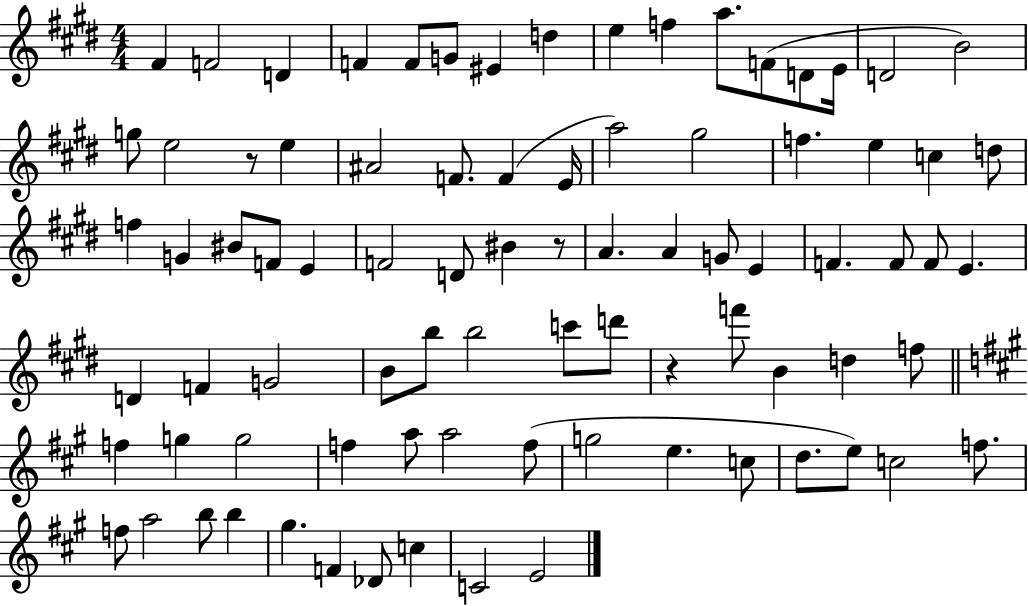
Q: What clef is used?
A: treble